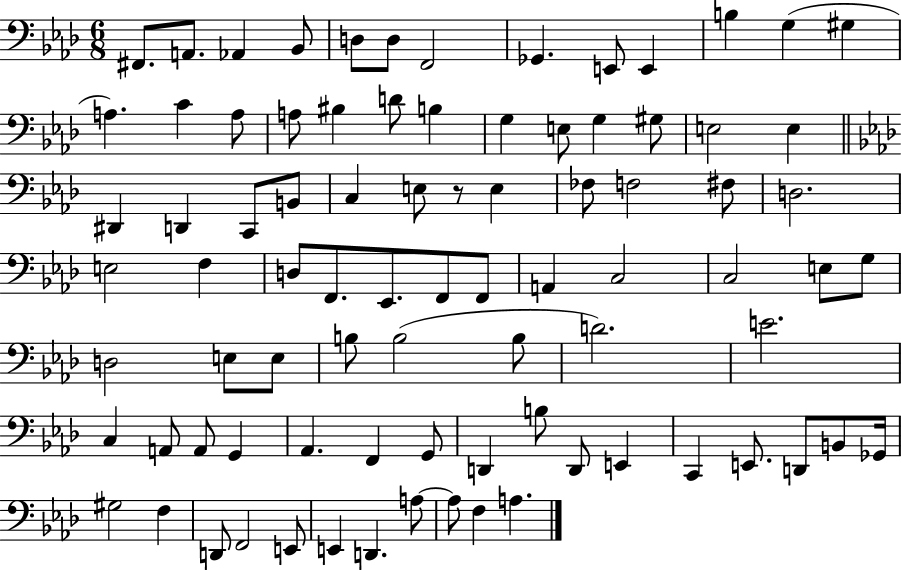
F#2/e. A2/e. Ab2/q Bb2/e D3/e D3/e F2/h Gb2/q. E2/e E2/q B3/q G3/q G#3/q A3/q. C4/q A3/e A3/e B#3/q D4/e B3/q G3/q E3/e G3/q G#3/e E3/h E3/q D#2/q D2/q C2/e B2/e C3/q E3/e R/e E3/q Fb3/e F3/h F#3/e D3/h. E3/h F3/q D3/e F2/e. Eb2/e. F2/e F2/e A2/q C3/h C3/h E3/e G3/e D3/h E3/e E3/e B3/e B3/h B3/e D4/h. E4/h. C3/q A2/e A2/e G2/q Ab2/q. F2/q G2/e D2/q B3/e D2/e E2/q C2/q E2/e. D2/e B2/e Gb2/s G#3/h F3/q D2/e F2/h E2/e E2/q D2/q. A3/e A3/e F3/q A3/q.